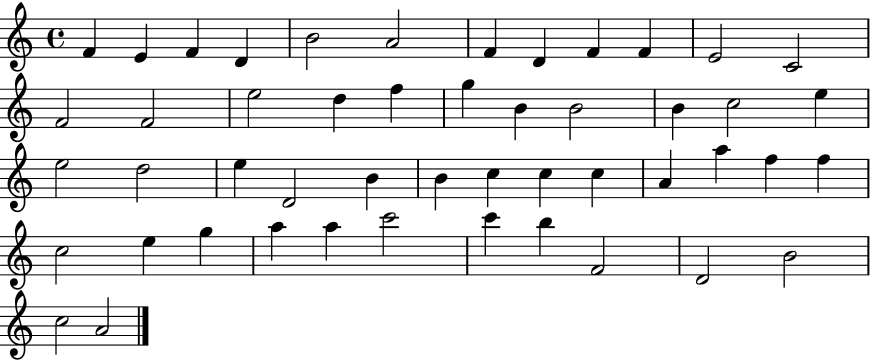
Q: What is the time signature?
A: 4/4